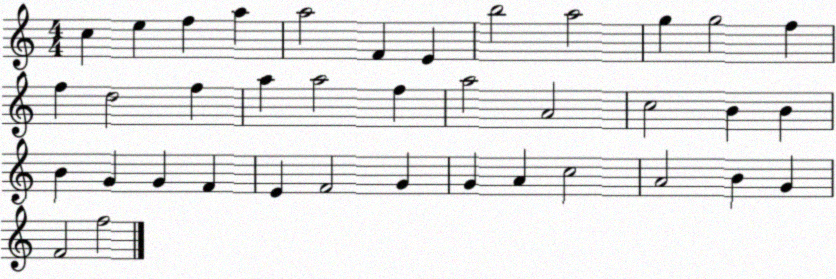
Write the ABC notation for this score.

X:1
T:
M:4/4
L:1/8
K:C
c2 e2 f2 a2 | a4 F2 E2 | b4 a4 | g2 g4 f2 |
f2 d4 f2 | a2 a4 f2 | a4 A4 | c4 B2 B2 |
B2 G2 G2 F2 | E2 F4 G2 | G2 A2 c4 | A4 B2 G2 |
F4 f4 |]